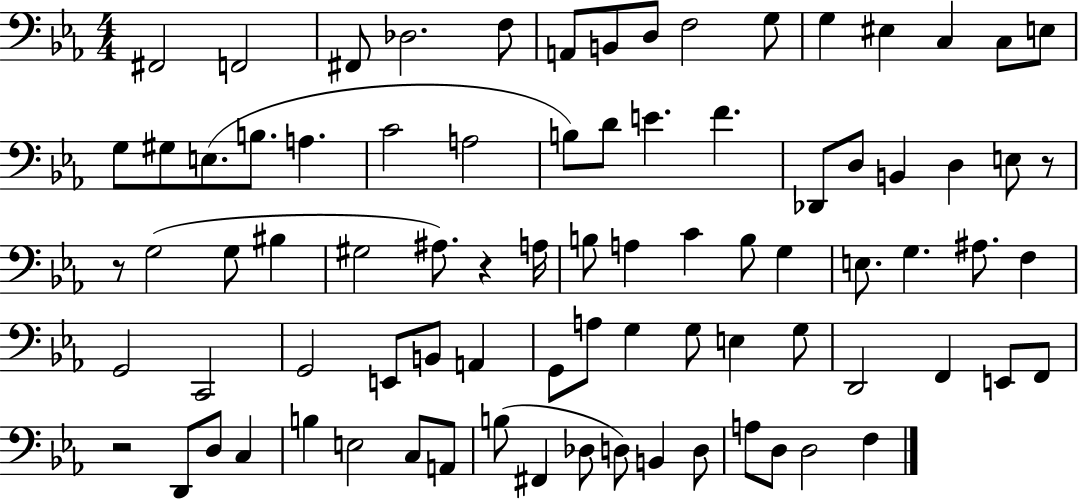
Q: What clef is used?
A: bass